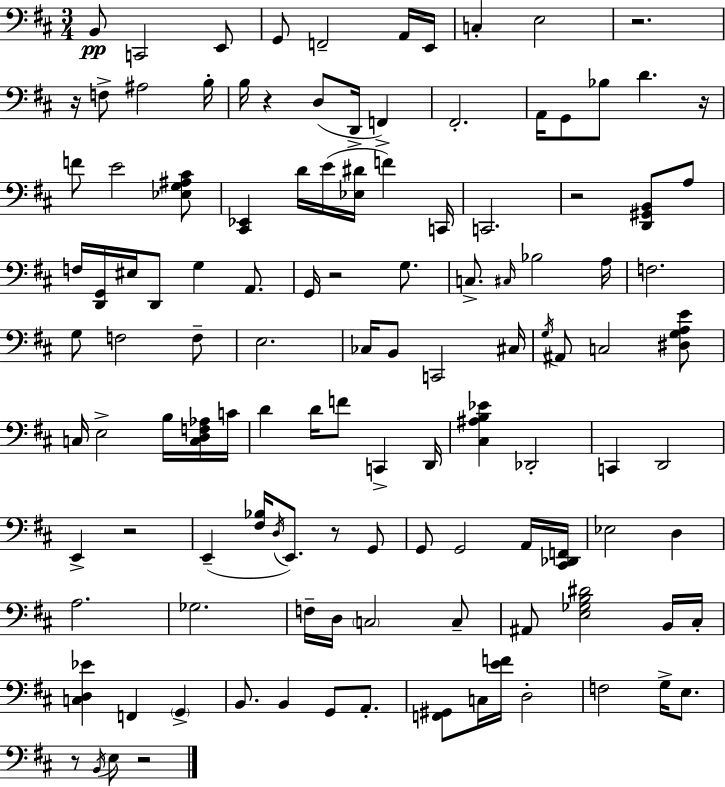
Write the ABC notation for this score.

X:1
T:
M:3/4
L:1/8
K:D clef=bass
!pp!B,, =C,,4 E,, | G,, !tenuto!=F,,4 A,,/2 E,,/2 | .=C,2 E,4 | z6 |
z/2 !accent!=F, ^A,4 .B,/2 | B,/2 z2 (D, !accent!D,,/2 !accent!=F,,2) | .F,,6 | A,,/2 G,, _B, D3 z/2 |
=F E4 [_E,G,^A,C] | [C,,_E,,]2 D/2 (=E/2 [_E,^D]/2 =F2) =C,,/2 | =C,,6 | z4 [D,,^G,,B,,] A, |
=F,/2 [D,,G,,]/2 ^E,/2 D,, G,2 A,,3/2 | G,,/2 z4 G,3/2 | !accent!=C,3/2 {^C,/2} _B,4 A,/2 | =F,6 |
G, =F,4 !tenuto!=F, | E,6 | _C,/2 B,, =C,,4 ^C,/2 | {/G,/2} ^A,, =C,4 [^D,G,=A,E] |
=C,/2 !accent!E,4 B,/2 [=C,D,=F,_A,]/2 =C/2 | D2 D/2 =F !accent!=C,,2 D,,/2 | [C,^A,B,_E]2 ._D,,4 | =C,,2 D,,4 |
!accent!E,,2 z4 | (!tenuto!E,,2 [F,_B,]/2 {/D,/2} E,,3/2) z G,, | G,, G,,4 A,,/2 [C,,_D,,=F,,]/2 | _E,4 D,2 |
A,6 | _G,6 | !tenuto!=F,/2 D,/2 =C,4 !tenuto!=C, | ^A,, [E,_G,B,^D]4 B,,/2 .C,/2 |
[=C,D,_E]2 =F,,2 !accent!G,,2 | B,,3/2 B,,2 G,, .A,,3/2 | [=F,,^G,,] =C,/2 [E=F]/2 .D,4 | =F,4 !accent!G,/2 E,3/2 |
z {/B,,/2} E, z4 |]